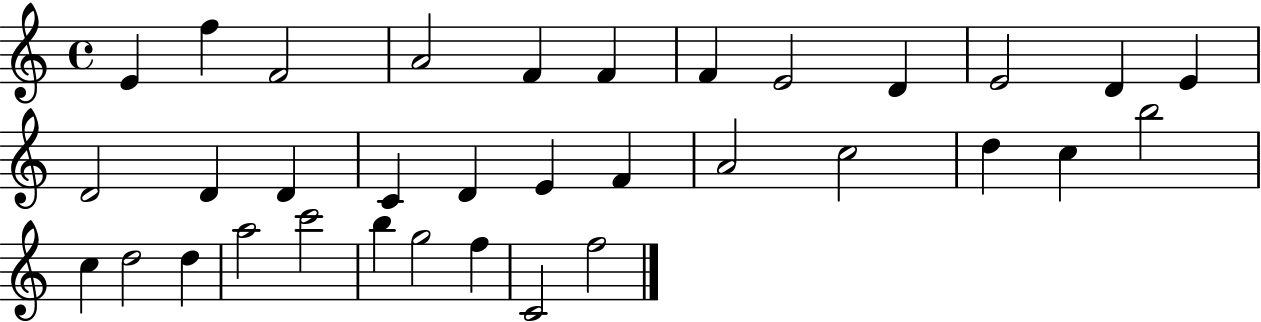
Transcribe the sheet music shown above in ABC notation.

X:1
T:
M:C
L:1/8
K:C
E2 f2 F4 | A4 F2 F2 | F2 E4 D2 | E4 D2 E2 |
D4 D2 D2 | C2 D2 E2 F2 | A4 c4 | d2 c2 b4 |
c2 d4 d2 | a4 c'4 | b2 g4 f2 | C4 f4 |]